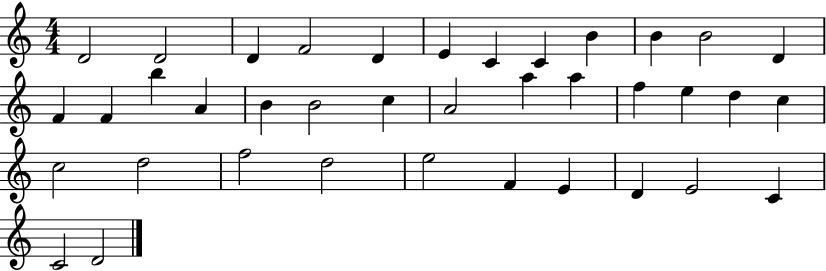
{
  \clef treble
  \numericTimeSignature
  \time 4/4
  \key c \major
  d'2 d'2 | d'4 f'2 d'4 | e'4 c'4 c'4 b'4 | b'4 b'2 d'4 | \break f'4 f'4 b''4 a'4 | b'4 b'2 c''4 | a'2 a''4 a''4 | f''4 e''4 d''4 c''4 | \break c''2 d''2 | f''2 d''2 | e''2 f'4 e'4 | d'4 e'2 c'4 | \break c'2 d'2 | \bar "|."
}